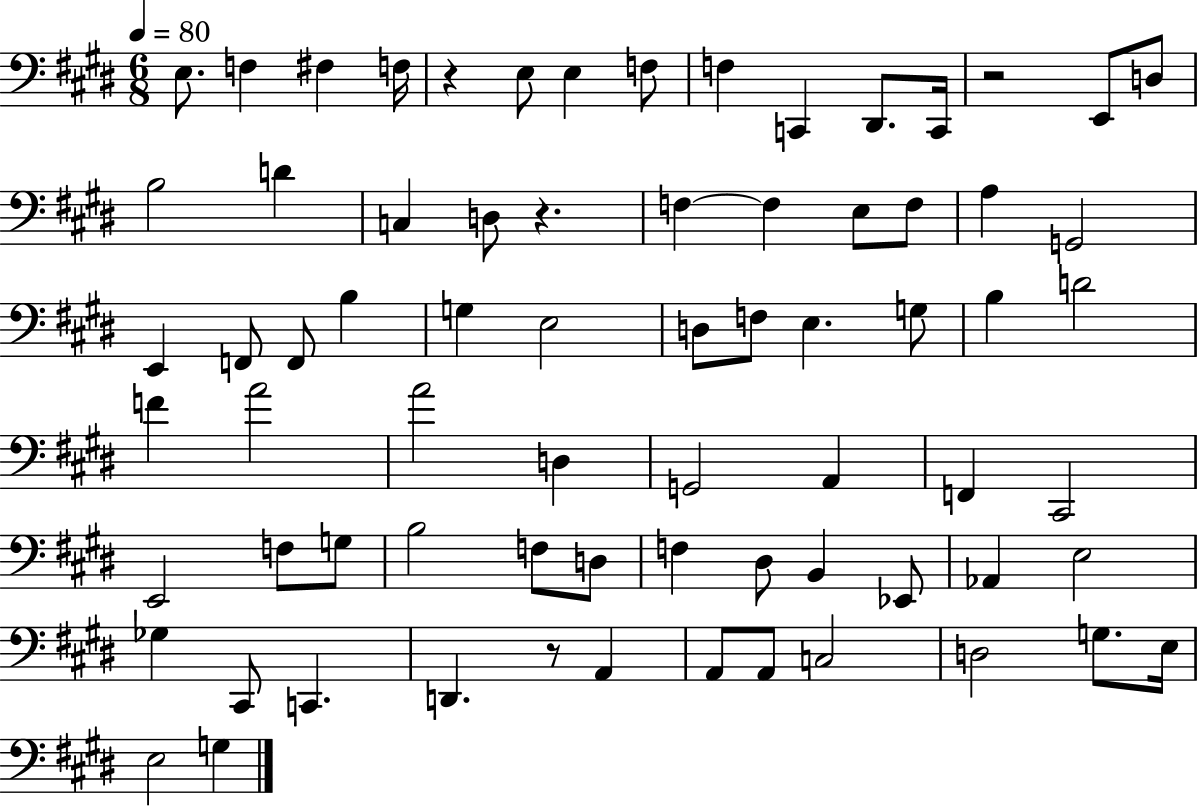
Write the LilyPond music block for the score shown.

{
  \clef bass
  \numericTimeSignature
  \time 6/8
  \key e \major
  \tempo 4 = 80
  e8. f4 fis4 f16 | r4 e8 e4 f8 | f4 c,4 dis,8. c,16 | r2 e,8 d8 | \break b2 d'4 | c4 d8 r4. | f4~ f4 e8 f8 | a4 g,2 | \break e,4 f,8 f,8 b4 | g4 e2 | d8 f8 e4. g8 | b4 d'2 | \break f'4 a'2 | a'2 d4 | g,2 a,4 | f,4 cis,2 | \break e,2 f8 g8 | b2 f8 d8 | f4 dis8 b,4 ees,8 | aes,4 e2 | \break ges4 cis,8 c,4. | d,4. r8 a,4 | a,8 a,8 c2 | d2 g8. e16 | \break e2 g4 | \bar "|."
}